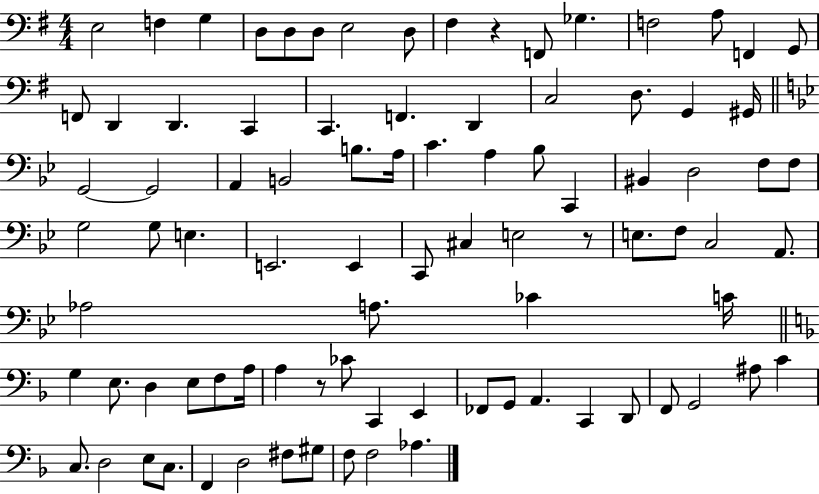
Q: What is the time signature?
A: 4/4